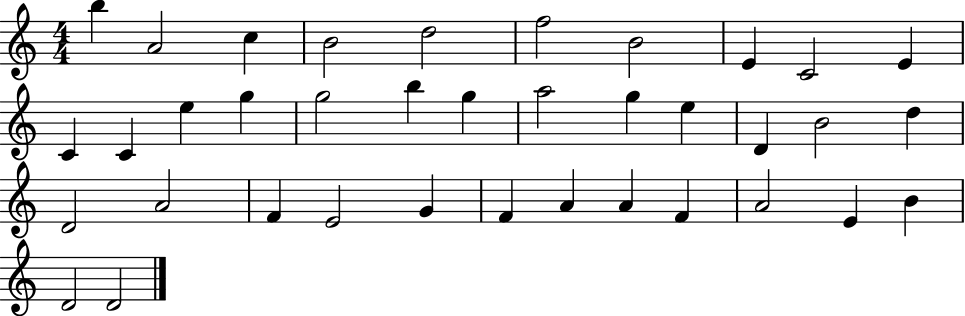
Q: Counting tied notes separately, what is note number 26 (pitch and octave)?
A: F4